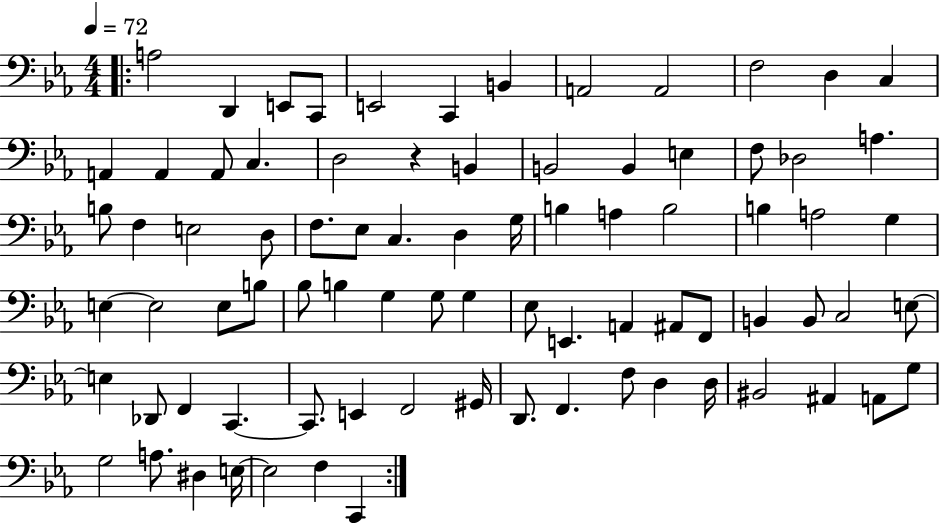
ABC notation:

X:1
T:
M:4/4
L:1/8
Q:1/4=72
K:Eb clef=bass
|: =A,4 D,,2 =E,, C,, | =E,,4 C,,2 =B,,2 | =A,,4 =A,,4 | F,4 D,2 C,2 |
=A,,2 =A,,2 =A,, C,3 | D,4 z2 =B,,2 | =B,,4 =B,,2 =E,2 | F, _D,4 =A,3 |
=B, F,2 =E,4 D, | F,3/2 E, C,3 D,2 G,/2 | =B,2 =A,2 =B,4 | =B,2 =A,4 G,2 |
=E,2- =E,4 =E, =B, | B, =B,2 G,2 G, G,2 | E, =E,,3 =A,,2 ^A,, F,, | =B,,2 =B,, C,4 =E,- |
=E,2 _D,, F,,2 C,,3- | C,,3/2 =E,,2 F,,4 ^G,,/2 | D,,3/2 F,,3 F, D,2 D,/2 | ^B,,4 ^A,,2 =A,, G, |
G,4 =A,3/2 ^D,2 =E,/2- | =E,4 F,2 C,,2 :|